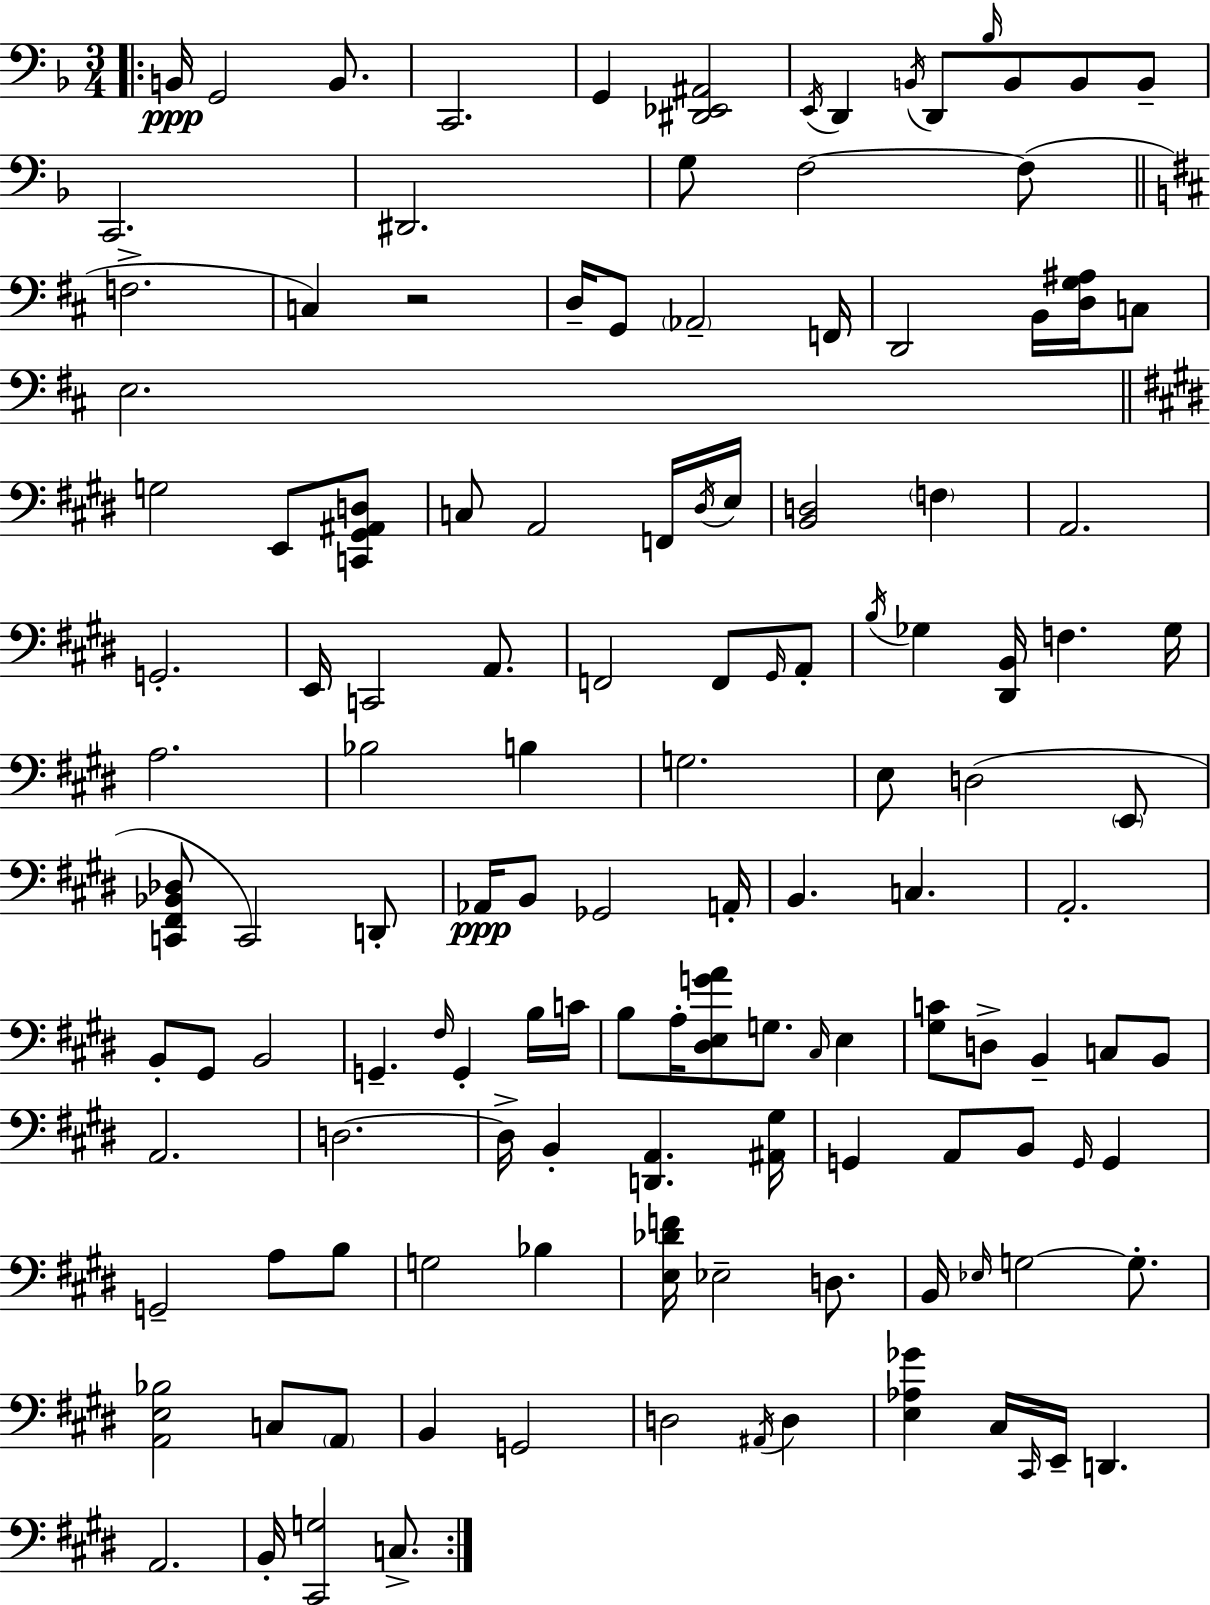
B2/s G2/h B2/e. C2/h. G2/q [D#2,Eb2,A#2]/h {E2/s} D2/q {B2/s} D2/e {Bb3/s} B2/e B2/e B2/e C2/h. D#2/h. G3/e F3/h F3/e F3/h. C3/q R/h D3/s G2/e Ab2/h F2/s D2/h B2/s [D3,G3,A#3]/s C3/e E3/h. G3/h E2/e [C2,G#2,A#2,D3]/e C3/e A2/h F2/s {D#3/s} E3/s [B2,D3]/h F3/q A2/h. G2/h. E2/s C2/h A2/e. F2/h F2/e {G#2/s} A2/e {B3/s} Gb3/q [D#2,B2]/s F3/q. Gb3/s A3/h. Bb3/h B3/q G3/h. E3/e D3/h E2/e [C2,F#2,Bb2,Db3]/e C2/h D2/e Ab2/s B2/e Gb2/h A2/s B2/q. C3/q. A2/h. B2/e G#2/e B2/h G2/q. {F#3/s} G2/q B3/s C4/s B3/e A3/s [D#3,E3,G4,A4]/e G3/e. {C#3/s} E3/q [G#3,C4]/e D3/e B2/q C3/e B2/e A2/h. D3/h. D3/s B2/q [D2,A2]/q. [A#2,G#3]/s G2/q A2/e B2/e {G2/s} G2/q G2/h A3/e B3/e G3/h Bb3/q [E3,Db4,F4]/s Eb3/h D3/e. B2/s {Eb3/s} G3/h G3/e. [A2,E3,Bb3]/h C3/e A2/e B2/q G2/h D3/h {A#2/s} D3/q [E3,Ab3,Gb4]/q C#3/s {C#2/s} E2/s D2/q. A2/h. B2/s [C#2,G3]/h C3/e.